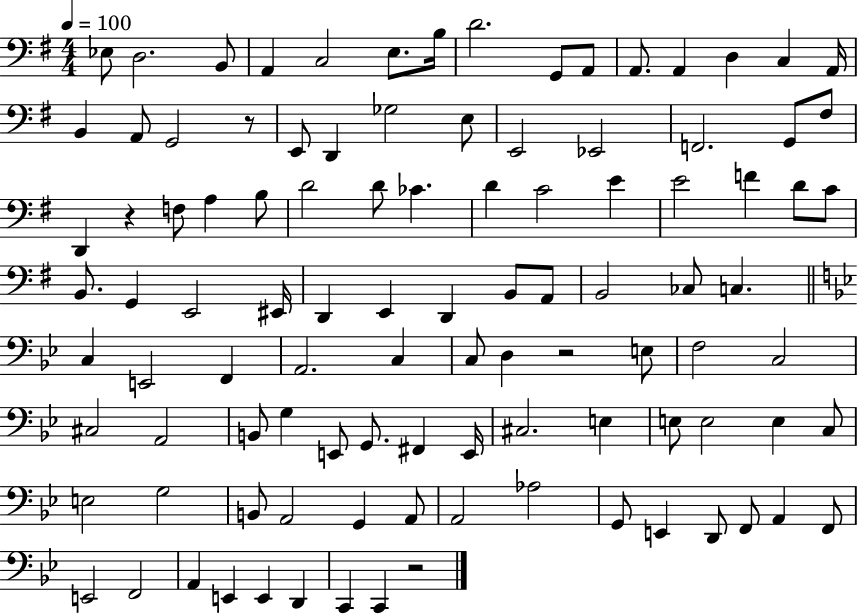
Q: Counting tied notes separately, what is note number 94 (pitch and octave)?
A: A2